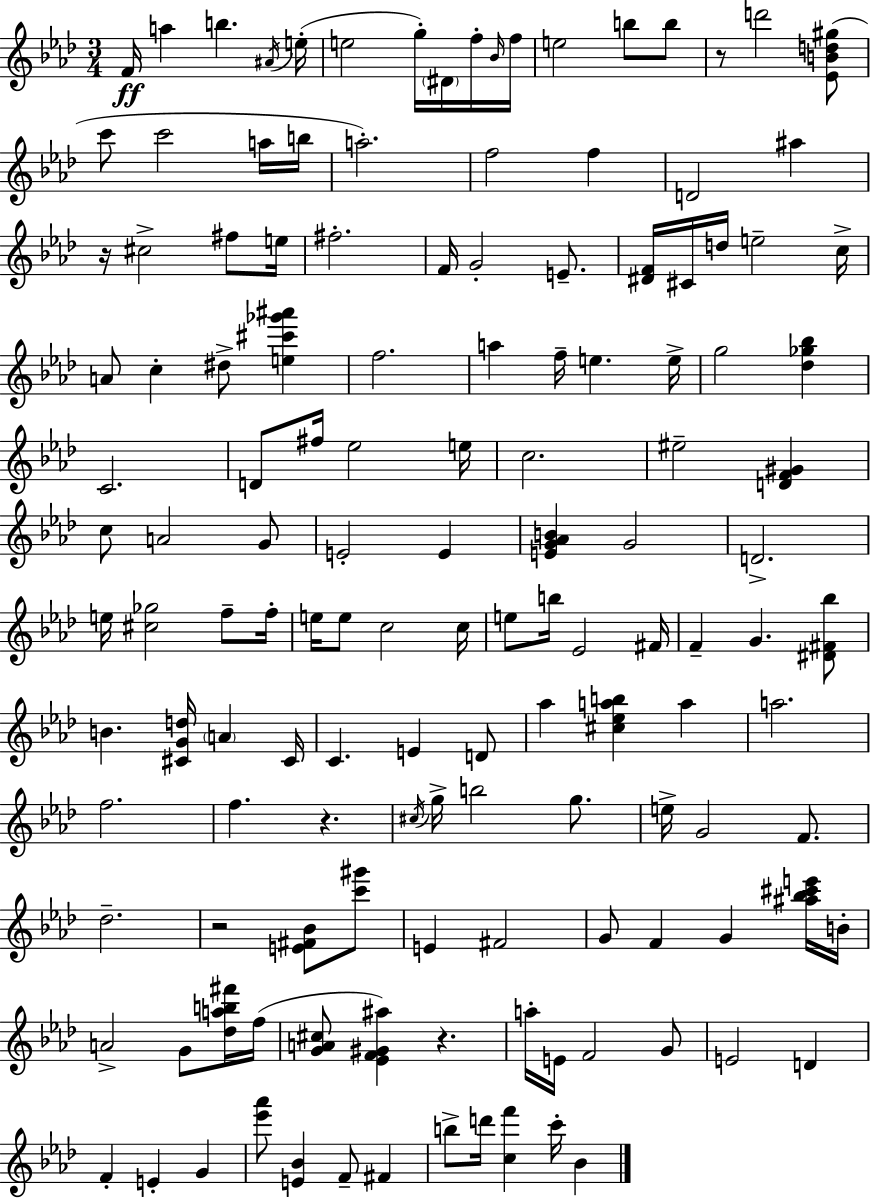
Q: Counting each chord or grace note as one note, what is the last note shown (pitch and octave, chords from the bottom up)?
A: Bb4